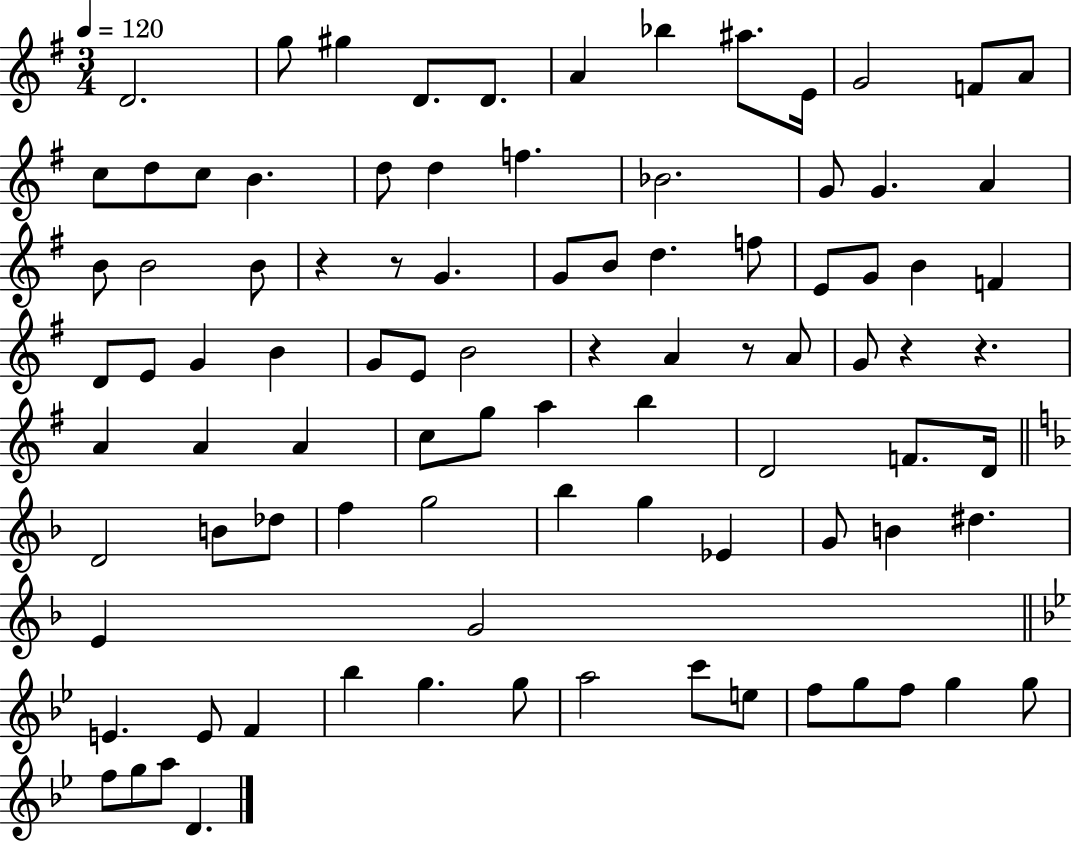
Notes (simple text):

D4/h. G5/e G#5/q D4/e. D4/e. A4/q Bb5/q A#5/e. E4/s G4/h F4/e A4/e C5/e D5/e C5/e B4/q. D5/e D5/q F5/q. Bb4/h. G4/e G4/q. A4/q B4/e B4/h B4/e R/q R/e G4/q. G4/e B4/e D5/q. F5/e E4/e G4/e B4/q F4/q D4/e E4/e G4/q B4/q G4/e E4/e B4/h R/q A4/q R/e A4/e G4/e R/q R/q. A4/q A4/q A4/q C5/e G5/e A5/q B5/q D4/h F4/e. D4/s D4/h B4/e Db5/e F5/q G5/h Bb5/q G5/q Eb4/q G4/e B4/q D#5/q. E4/q G4/h E4/q. E4/e F4/q Bb5/q G5/q. G5/e A5/h C6/e E5/e F5/e G5/e F5/e G5/q G5/e F5/e G5/e A5/e D4/q.